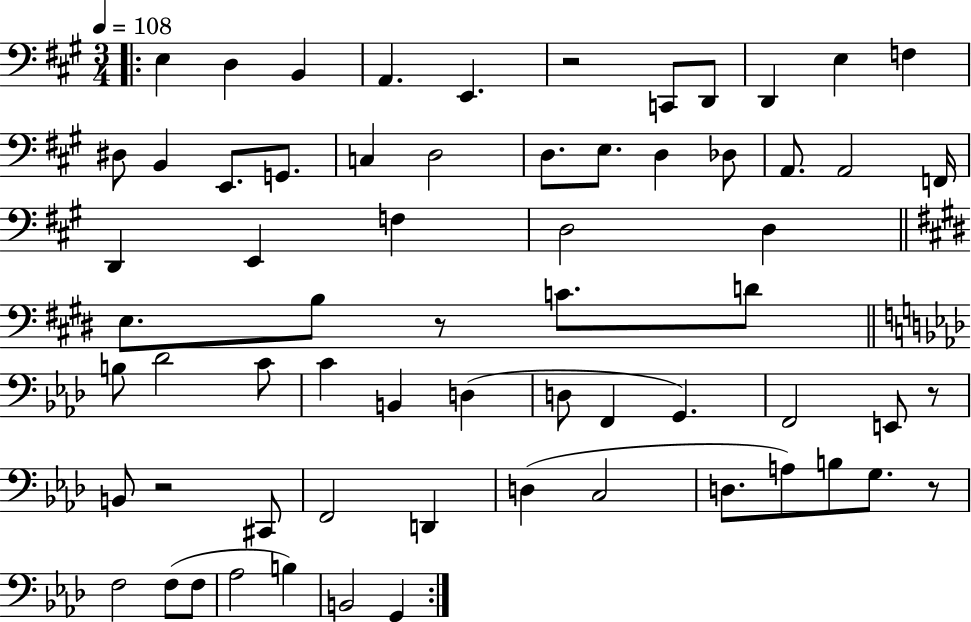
X:1
T:
M:3/4
L:1/8
Q:1/4=108
K:A clef=bass
|: E,2 D,2 B,,2 | A,,3 E,,3 | z4 =C,, D,, | D,,2 E,2 =F,2 |
^D, B,,2 E,,3/2 =G,,3/2 | =C,2 D,4 | D,3/2 E,3/2 D,2 _D, | A,,3/2 A,,4 =F,,/2 |
D,,2 E,,2 =F,2 | D,4 D,2 ||
K:E clef=bass
E,3/2 B, z =C3/2 =D ||
K:Ab clef=bass
=B, D4 C | C2 =B,,2 (=D,2 | =D, F,,2 G,,3) | F,,4 =E,, z |
=B,, z4 ^C,, | F,,4 =D,,2 | (=D,2 C,4 | =D,3/2 =A,) =B, G,3/2 z |
F,4 (F, F, | A,4 =B,2) | =B,,4 G,,2 :|